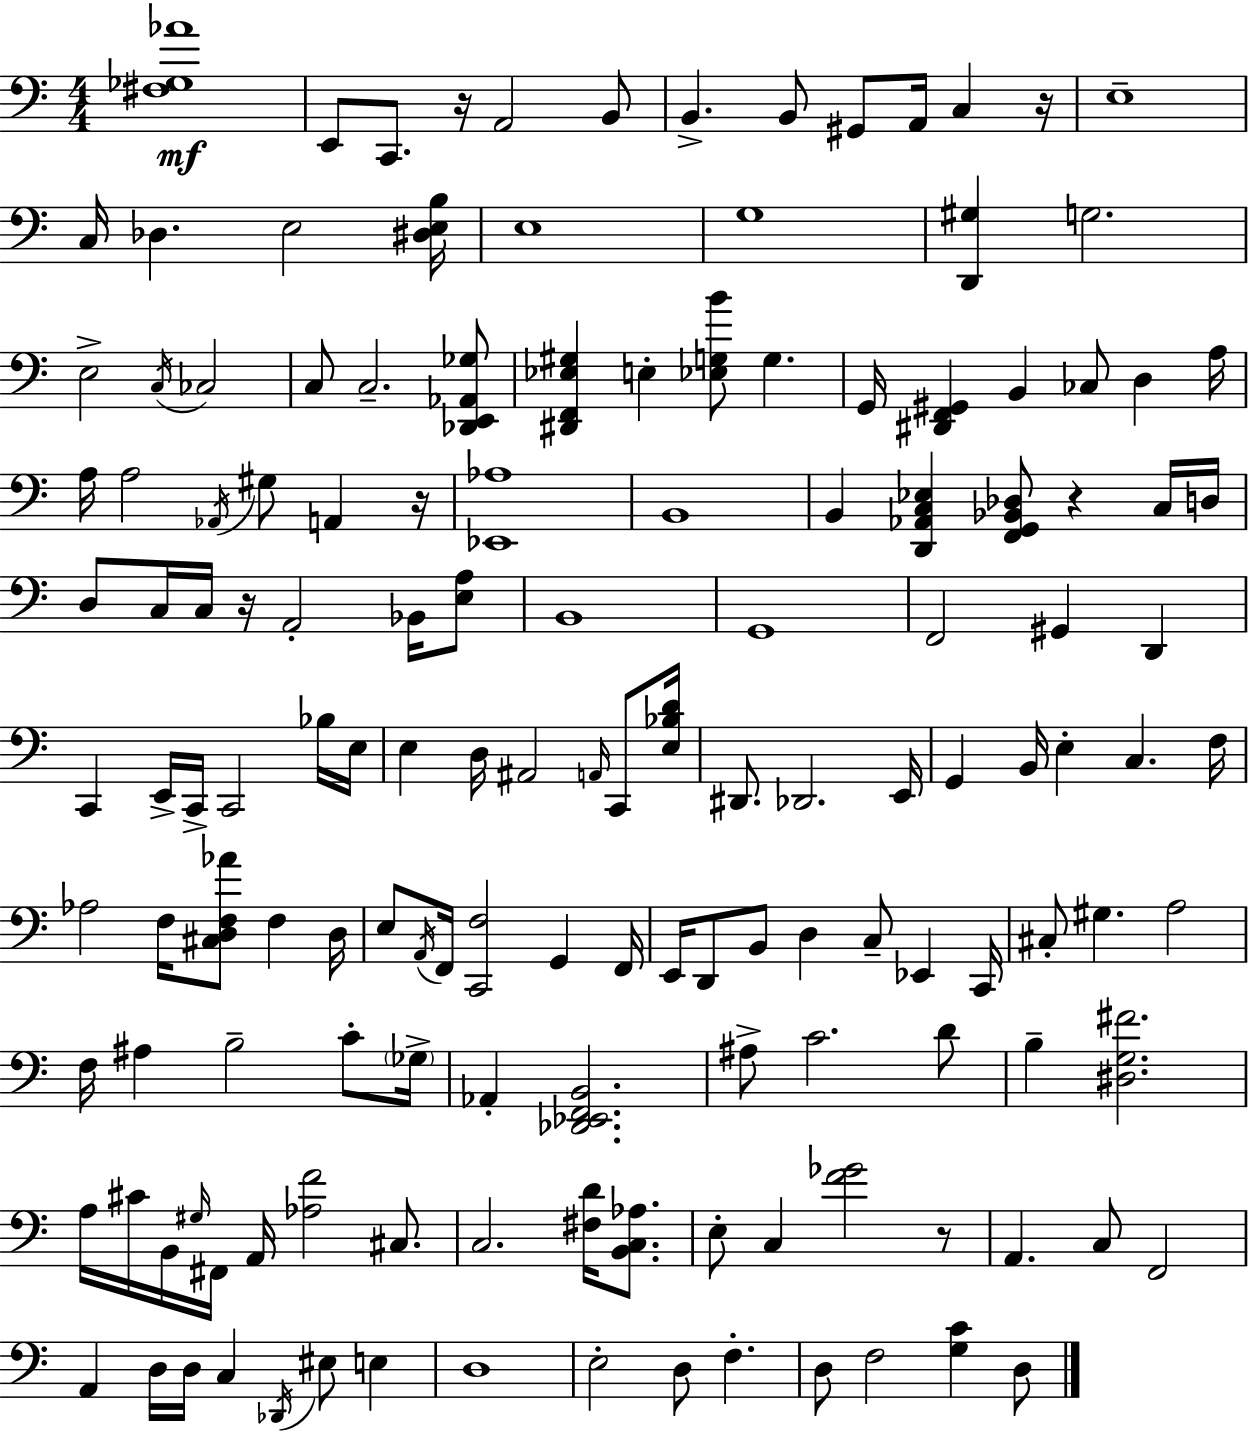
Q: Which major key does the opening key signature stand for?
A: C major